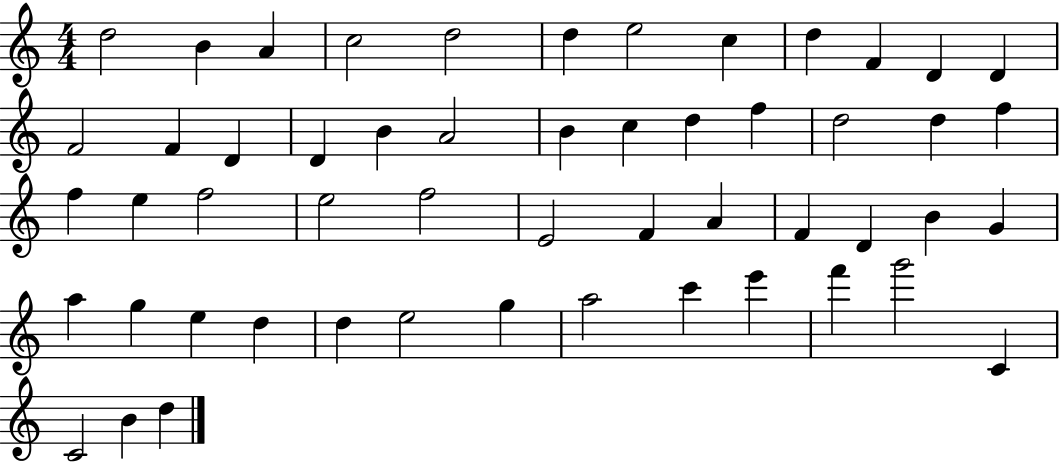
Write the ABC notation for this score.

X:1
T:
M:4/4
L:1/8
K:C
d4 B2 A2 | c4 d4 | d2 e4 c2 | d2 F2 D2 D2 |
F4 F2 D2 | D2 B2 A4 | B2 c2 d2 f2 | d4 d2 f2 |
f2 e2 f4 | e4 f4 | E4 F2 A2 | F2 D2 B2 G2 |
a2 g2 e2 d2 | d2 e4 g2 | a4 c'2 e'2 | f'2 g'4 C2 |
C4 B2 d2 |]